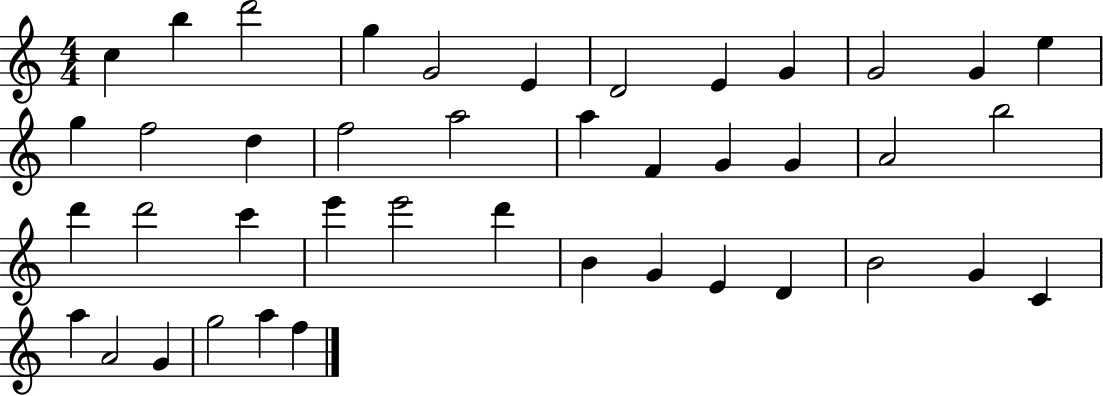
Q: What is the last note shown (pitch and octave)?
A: F5